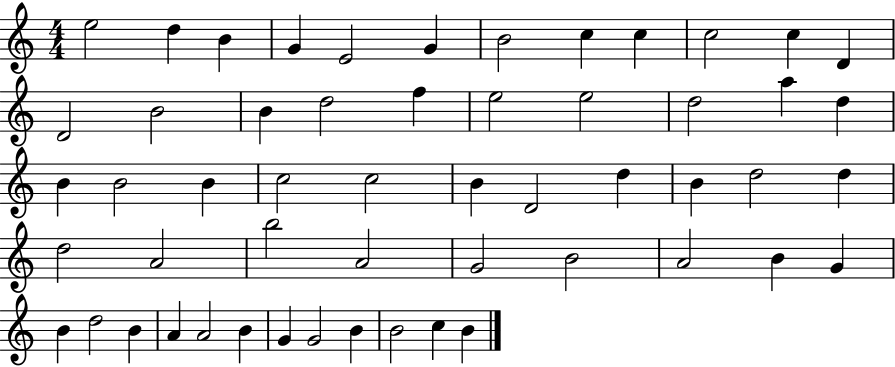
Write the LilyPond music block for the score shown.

{
  \clef treble
  \numericTimeSignature
  \time 4/4
  \key c \major
  e''2 d''4 b'4 | g'4 e'2 g'4 | b'2 c''4 c''4 | c''2 c''4 d'4 | \break d'2 b'2 | b'4 d''2 f''4 | e''2 e''2 | d''2 a''4 d''4 | \break b'4 b'2 b'4 | c''2 c''2 | b'4 d'2 d''4 | b'4 d''2 d''4 | \break d''2 a'2 | b''2 a'2 | g'2 b'2 | a'2 b'4 g'4 | \break b'4 d''2 b'4 | a'4 a'2 b'4 | g'4 g'2 b'4 | b'2 c''4 b'4 | \break \bar "|."
}